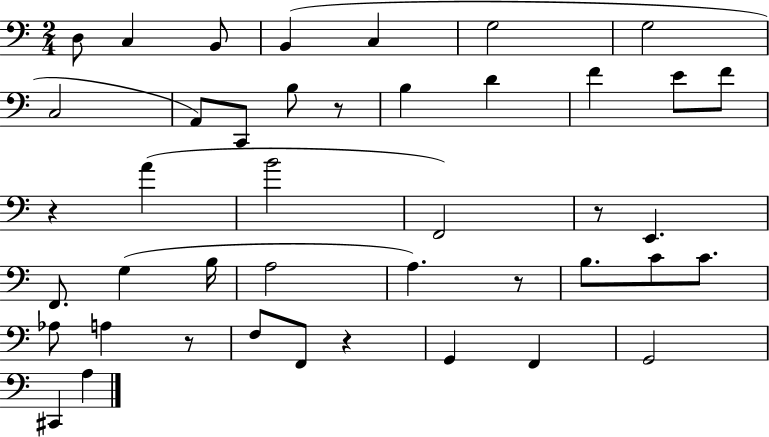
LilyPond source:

{
  \clef bass
  \numericTimeSignature
  \time 2/4
  \key c \major
  d8 c4 b,8 | b,4( c4 | g2 | g2 | \break c2 | a,8) c,8 b8 r8 | b4 d'4 | f'4 e'8 f'8 | \break r4 a'4( | b'2 | f,2) | r8 e,4. | \break f,8. g4( b16 | a2 | a4.) r8 | b8. c'8 c'8. | \break aes8 a4 r8 | f8 f,8 r4 | g,4 f,4 | g,2 | \break cis,4 a4 | \bar "|."
}